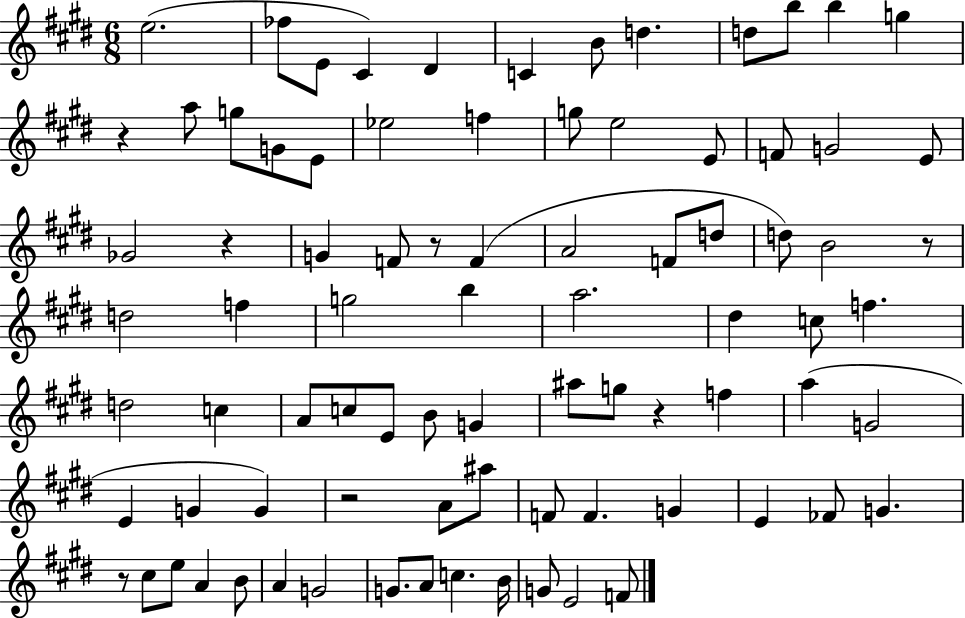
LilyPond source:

{
  \clef treble
  \numericTimeSignature
  \time 6/8
  \key e \major
  e''2.( | fes''8 e'8 cis'4) dis'4 | c'4 b'8 d''4. | d''8 b''8 b''4 g''4 | \break r4 a''8 g''8 g'8 e'8 | ees''2 f''4 | g''8 e''2 e'8 | f'8 g'2 e'8 | \break ges'2 r4 | g'4 f'8 r8 f'4( | a'2 f'8 d''8 | d''8) b'2 r8 | \break d''2 f''4 | g''2 b''4 | a''2. | dis''4 c''8 f''4. | \break d''2 c''4 | a'8 c''8 e'8 b'8 g'4 | ais''8 g''8 r4 f''4 | a''4( g'2 | \break e'4 g'4 g'4) | r2 a'8 ais''8 | f'8 f'4. g'4 | e'4 fes'8 g'4. | \break r8 cis''8 e''8 a'4 b'8 | a'4 g'2 | g'8. a'8 c''4. b'16 | g'8 e'2 f'8 | \break \bar "|."
}